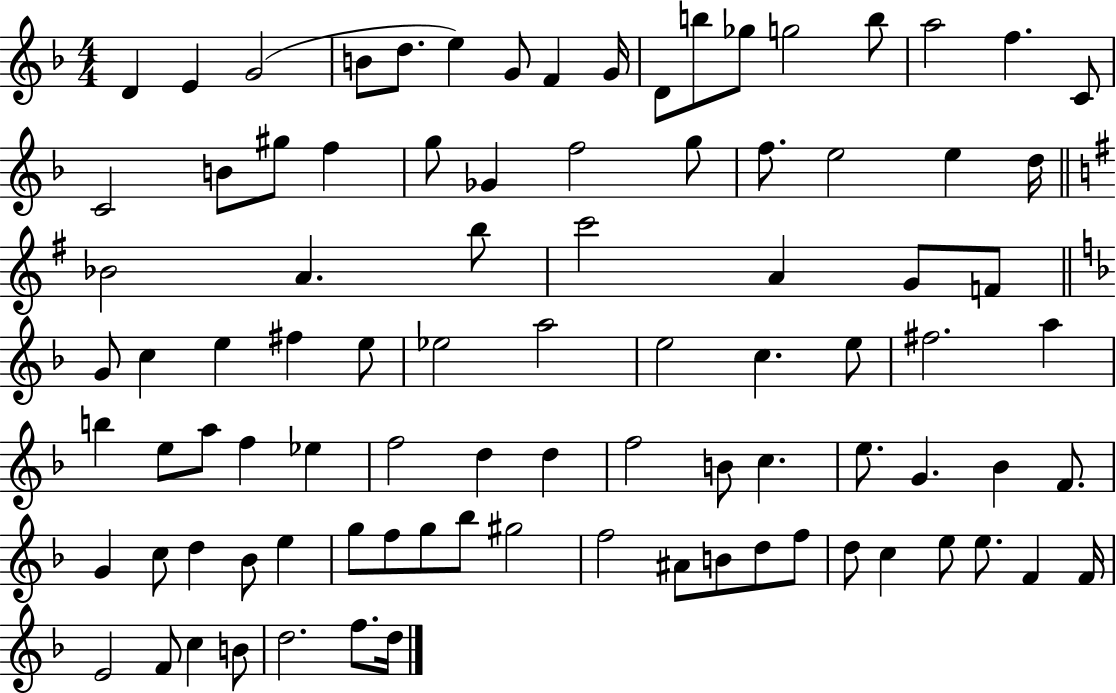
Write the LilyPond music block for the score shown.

{
  \clef treble
  \numericTimeSignature
  \time 4/4
  \key f \major
  d'4 e'4 g'2( | b'8 d''8. e''4) g'8 f'4 g'16 | d'8 b''8 ges''8 g''2 b''8 | a''2 f''4. c'8 | \break c'2 b'8 gis''8 f''4 | g''8 ges'4 f''2 g''8 | f''8. e''2 e''4 d''16 | \bar "||" \break \key g \major bes'2 a'4. b''8 | c'''2 a'4 g'8 f'8 | \bar "||" \break \key f \major g'8 c''4 e''4 fis''4 e''8 | ees''2 a''2 | e''2 c''4. e''8 | fis''2. a''4 | \break b''4 e''8 a''8 f''4 ees''4 | f''2 d''4 d''4 | f''2 b'8 c''4. | e''8. g'4. bes'4 f'8. | \break g'4 c''8 d''4 bes'8 e''4 | g''8 f''8 g''8 bes''8 gis''2 | f''2 ais'8 b'8 d''8 f''8 | d''8 c''4 e''8 e''8. f'4 f'16 | \break e'2 f'8 c''4 b'8 | d''2. f''8. d''16 | \bar "|."
}